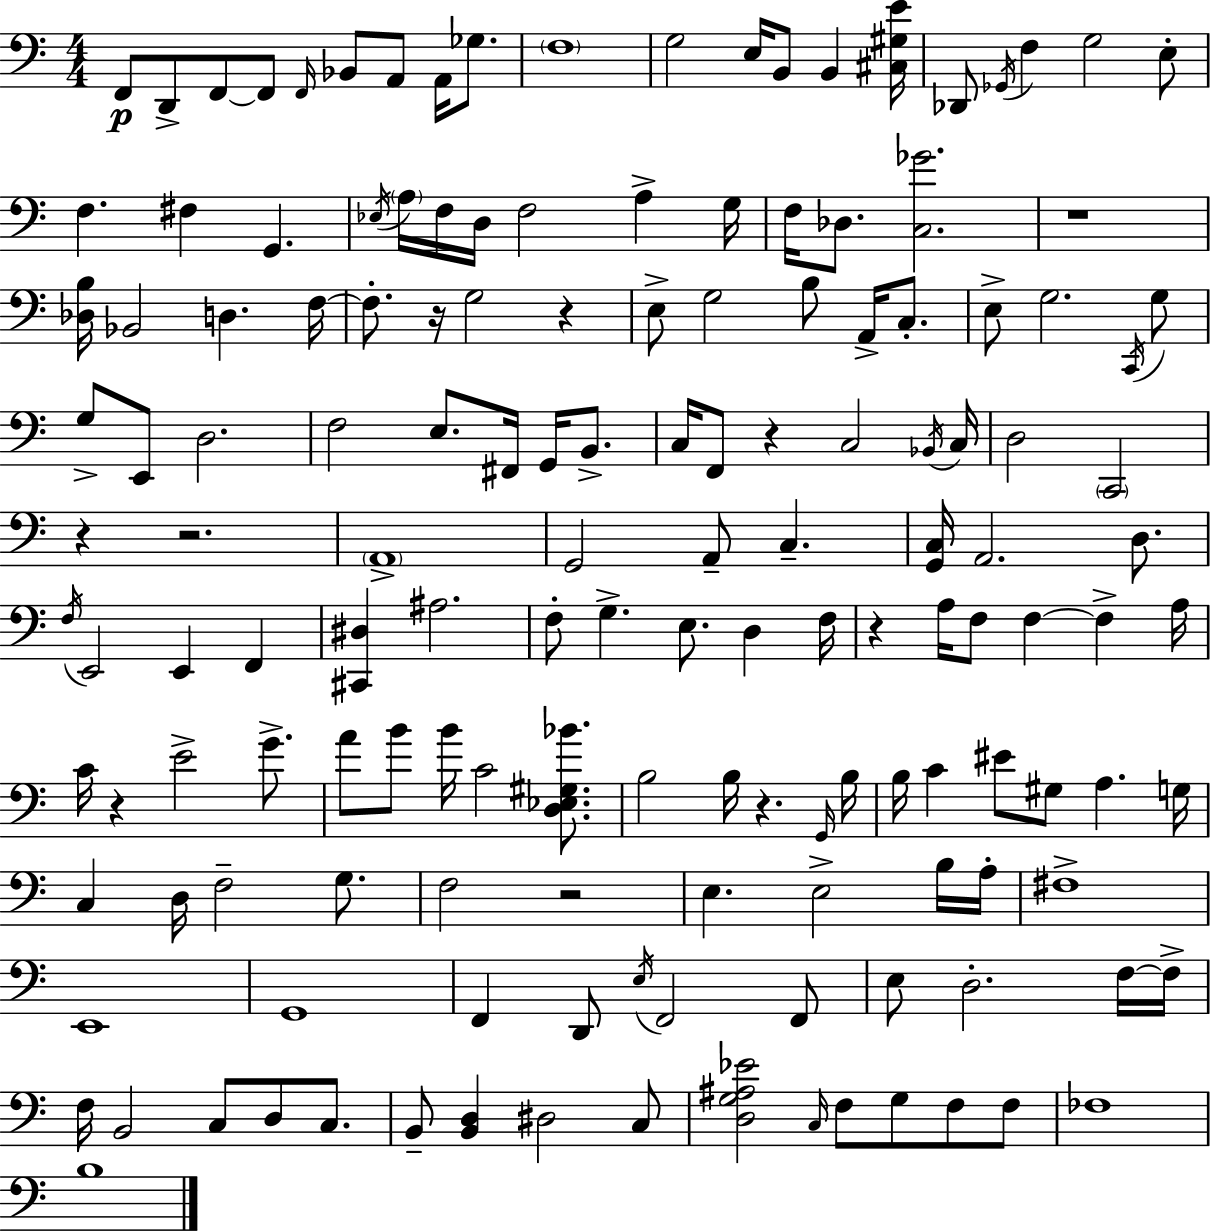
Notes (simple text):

F2/e D2/e F2/e F2/e {F2/s} Bb2/e A2/e A2/s Gb3/e. F3/w G3/h E3/s B2/e B2/q [C#3,G#3,E4]/s Db2/e {Gb2/s} F3/q G3/h E3/e F3/q. F#3/q G2/q. {Eb3/s} A3/s F3/s D3/s F3/h A3/q G3/s F3/s Db3/e. [C3,Gb4]/h. R/w [Db3,B3]/s Bb2/h D3/q. F3/s F3/e. R/s G3/h R/q E3/e G3/h B3/e A2/s C3/e. E3/e G3/h. {C2/s} G3/e G3/e E2/e D3/h. F3/h E3/e. F#2/s G2/s B2/e. C3/s F2/e R/q C3/h {Bb2/s} C3/s D3/h C2/h R/q R/h. A2/w G2/h A2/e C3/q. [G2,C3]/s A2/h. D3/e. {F3/s} E2/h E2/q F2/q [C#2,D#3]/q A#3/h. F3/e G3/q. E3/e. D3/q F3/s R/q A3/s F3/e F3/q F3/q A3/s C4/s R/q E4/h G4/e. A4/e B4/e B4/s C4/h [D3,Eb3,G#3,Bb4]/e. B3/h B3/s R/q. {G2/s} B3/s B3/s C4/q E#4/e G#3/e A3/q. G3/s C3/q D3/s F3/h G3/e. F3/h R/h E3/q. E3/h B3/s A3/s F#3/w E2/w G2/w F2/q D2/e {E3/s} F2/h F2/e E3/e D3/h. F3/s F3/s F3/s B2/h C3/e D3/e C3/e. B2/e [B2,D3]/q D#3/h C3/e [D3,G3,A#3,Eb4]/h {C3/s} F3/e G3/e F3/e F3/e Fb3/w B3/w